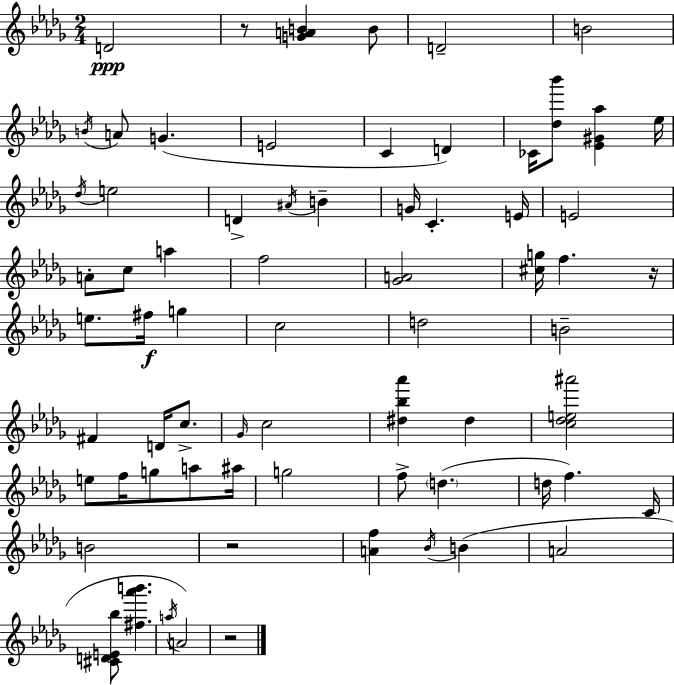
X:1
T:
M:2/4
L:1/8
K:Bbm
!ppp!=D4 | z [=G=A=B]2 =B | !tenuto!=D4 | =B4 |
{/=B/2} =A (=G3 | =E4 | C2 =D2) | _C/2 [db'] [E^Ga]2 e/2 |
{/d/2} =e4 | !accent!=D2 {/^A/2} !tenuto!=B2 | =G/2 .C3 =E/2 | =E4 |
.=A c =a2 | f4 | [G=A]4 | [^c=g]/2 f3 z/2 |
=e3/2 !f!^f/2 =g2 | c4 | =d4 | !tenuto!=B4 |
^F2 =D/2 !accent!c3/2 | {G/2} c4 | [^dba']2 ^d2 | [cd=e^a']4 |
=e f/2 =g =a ^a/2 | =g4 | !accent!f (=d3 | =d/2 f3) C/2 |
=B4 | z4 | [=Af]2 {/B/2} (=B2 | =A4 |
[^C=D=Eb] [^fa'=b']3 | {/=a/2} =A4) | z4 |]